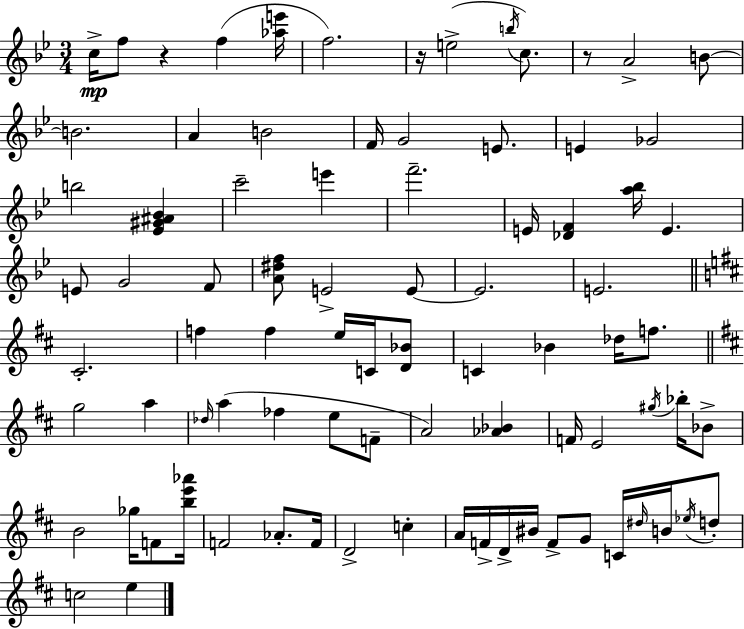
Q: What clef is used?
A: treble